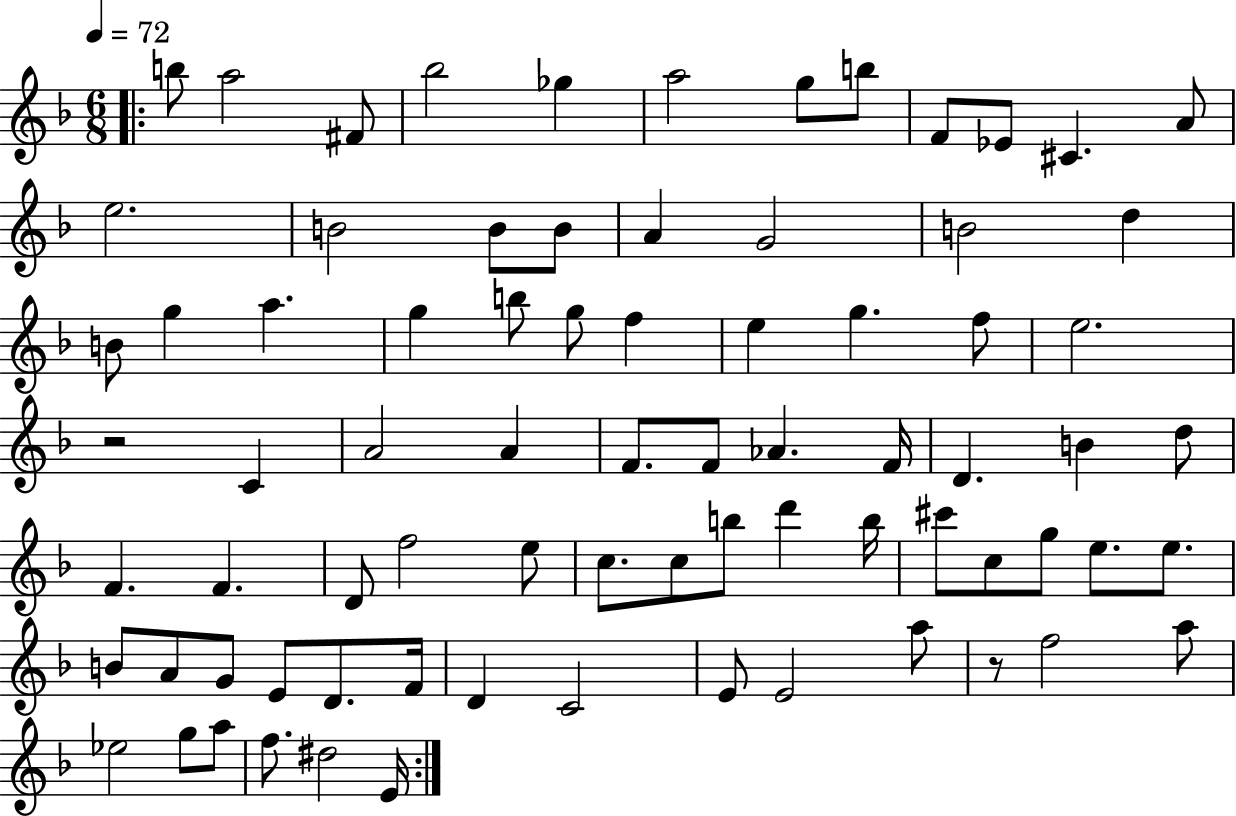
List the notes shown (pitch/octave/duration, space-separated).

B5/e A5/h F#4/e Bb5/h Gb5/q A5/h G5/e B5/e F4/e Eb4/e C#4/q. A4/e E5/h. B4/h B4/e B4/e A4/q G4/h B4/h D5/q B4/e G5/q A5/q. G5/q B5/e G5/e F5/q E5/q G5/q. F5/e E5/h. R/h C4/q A4/h A4/q F4/e. F4/e Ab4/q. F4/s D4/q. B4/q D5/e F4/q. F4/q. D4/e F5/h E5/e C5/e. C5/e B5/e D6/q B5/s C#6/e C5/e G5/e E5/e. E5/e. B4/e A4/e G4/e E4/e D4/e. F4/s D4/q C4/h E4/e E4/h A5/e R/e F5/h A5/e Eb5/h G5/e A5/e F5/e. D#5/h E4/s